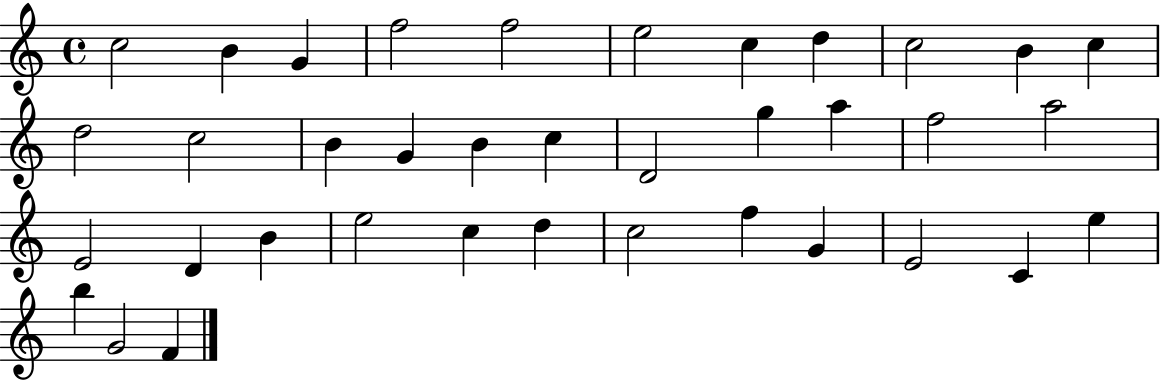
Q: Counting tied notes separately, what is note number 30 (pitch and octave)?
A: F5